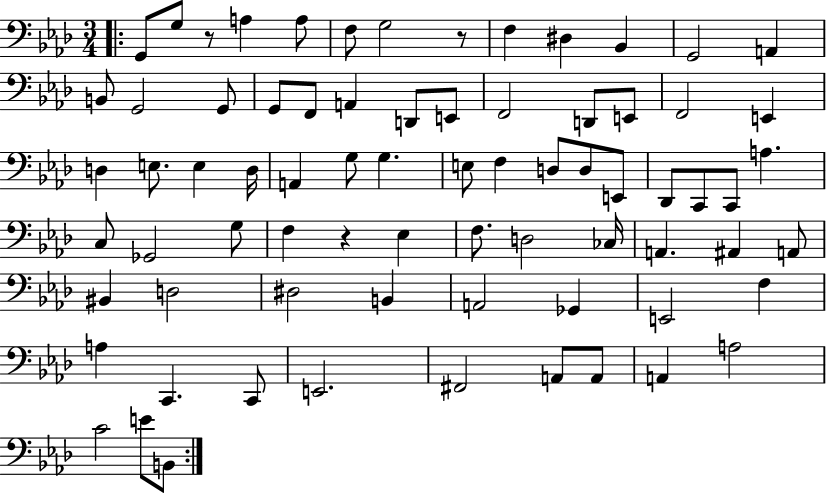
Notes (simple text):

G2/e G3/e R/e A3/q A3/e F3/e G3/h R/e F3/q D#3/q Bb2/q G2/h A2/q B2/e G2/h G2/e G2/e F2/e A2/q D2/e E2/e F2/h D2/e E2/e F2/h E2/q D3/q E3/e. E3/q D3/s A2/q G3/e G3/q. E3/e F3/q D3/e D3/e E2/e Db2/e C2/e C2/e A3/q. C3/e Gb2/h G3/e F3/q R/q Eb3/q F3/e. D3/h Cb3/s A2/q. A#2/q A2/e B#2/q D3/h D#3/h B2/q A2/h Gb2/q E2/h F3/q A3/q C2/q. C2/e E2/h. F#2/h A2/e A2/e A2/q A3/h C4/h E4/e B2/e